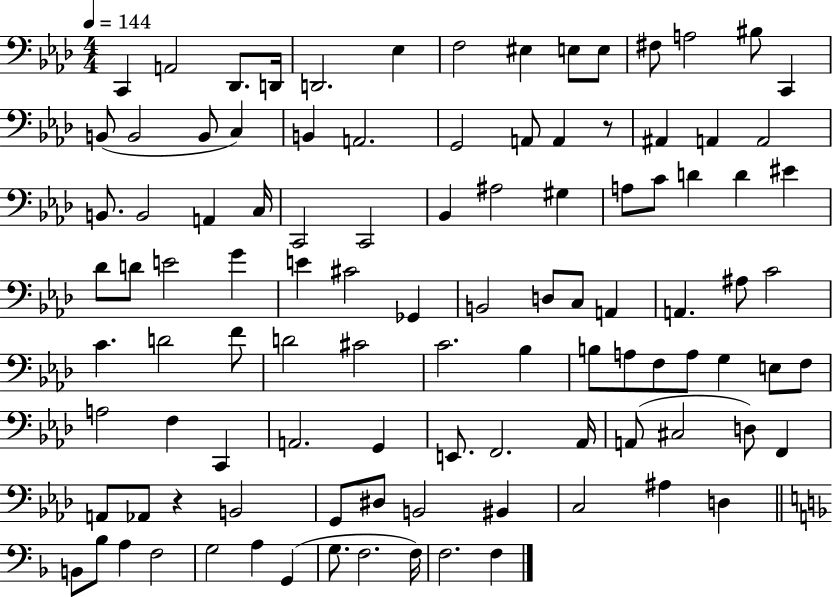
{
  \clef bass
  \numericTimeSignature
  \time 4/4
  \key aes \major
  \tempo 4 = 144
  c,4 a,2 des,8. d,16 | d,2. ees4 | f2 eis4 e8 e8 | fis8 a2 bis8 c,4 | \break b,8( b,2 b,8 c4) | b,4 a,2. | g,2 a,8 a,4 r8 | ais,4 a,4 a,2 | \break b,8. b,2 a,4 c16 | c,2 c,2 | bes,4 ais2 gis4 | a8 c'8 d'4 d'4 eis'4 | \break des'8 d'8 e'2 g'4 | e'4 cis'2 ges,4 | b,2 d8 c8 a,4 | a,4. ais8 c'2 | \break c'4. d'2 f'8 | d'2 cis'2 | c'2. bes4 | b8 a8 f8 a8 g4 e8 f8 | \break a2 f4 c,4 | a,2. g,4 | e,8. f,2. aes,16 | a,8( cis2 d8) f,4 | \break a,8 aes,8 r4 b,2 | g,8 dis8 b,2 bis,4 | c2 ais4 d4 | \bar "||" \break \key d \minor b,8 bes8 a4 f2 | g2 a4 g,4( | g8. f2. f16) | f2. f4 | \break \bar "|."
}